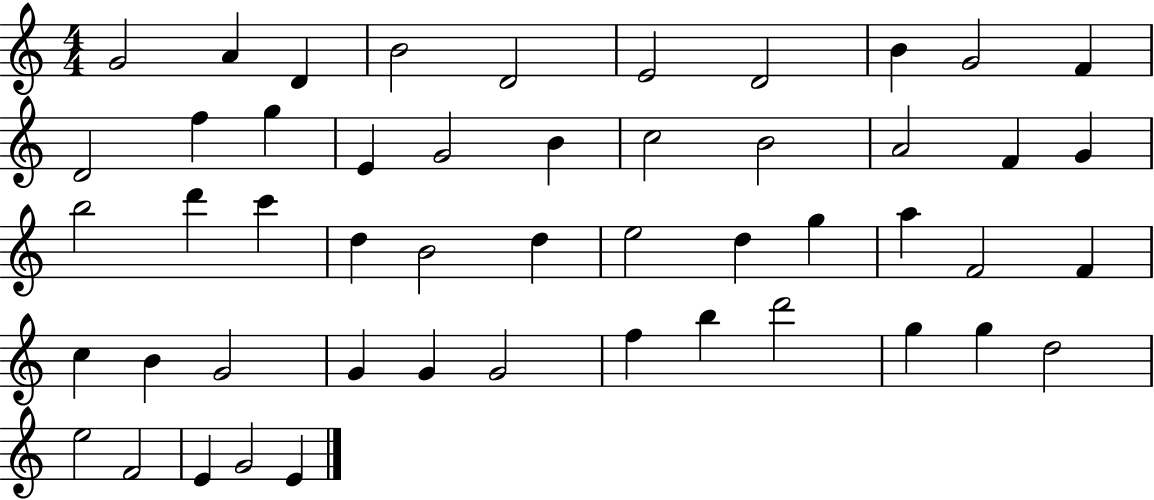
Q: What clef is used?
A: treble